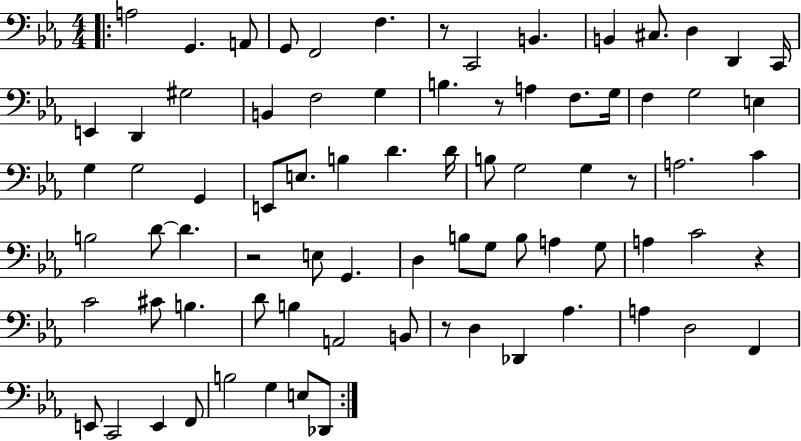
A3/h G2/q. A2/e G2/e F2/h F3/q. R/e C2/h B2/q. B2/q C#3/e. D3/q D2/q C2/s E2/q D2/q G#3/h B2/q F3/h G3/q B3/q. R/e A3/q F3/e. G3/s F3/q G3/h E3/q G3/q G3/h G2/q E2/e E3/e. B3/q D4/q. D4/s B3/e G3/h G3/q R/e A3/h. C4/q B3/h D4/e D4/q. R/h E3/e G2/q. D3/q B3/e G3/e B3/e A3/q G3/e A3/q C4/h R/q C4/h C#4/e B3/q. D4/e B3/q A2/h B2/e R/e D3/q Db2/q Ab3/q. A3/q D3/h F2/q E2/e C2/h E2/q F2/e B3/h G3/q E3/e Db2/e